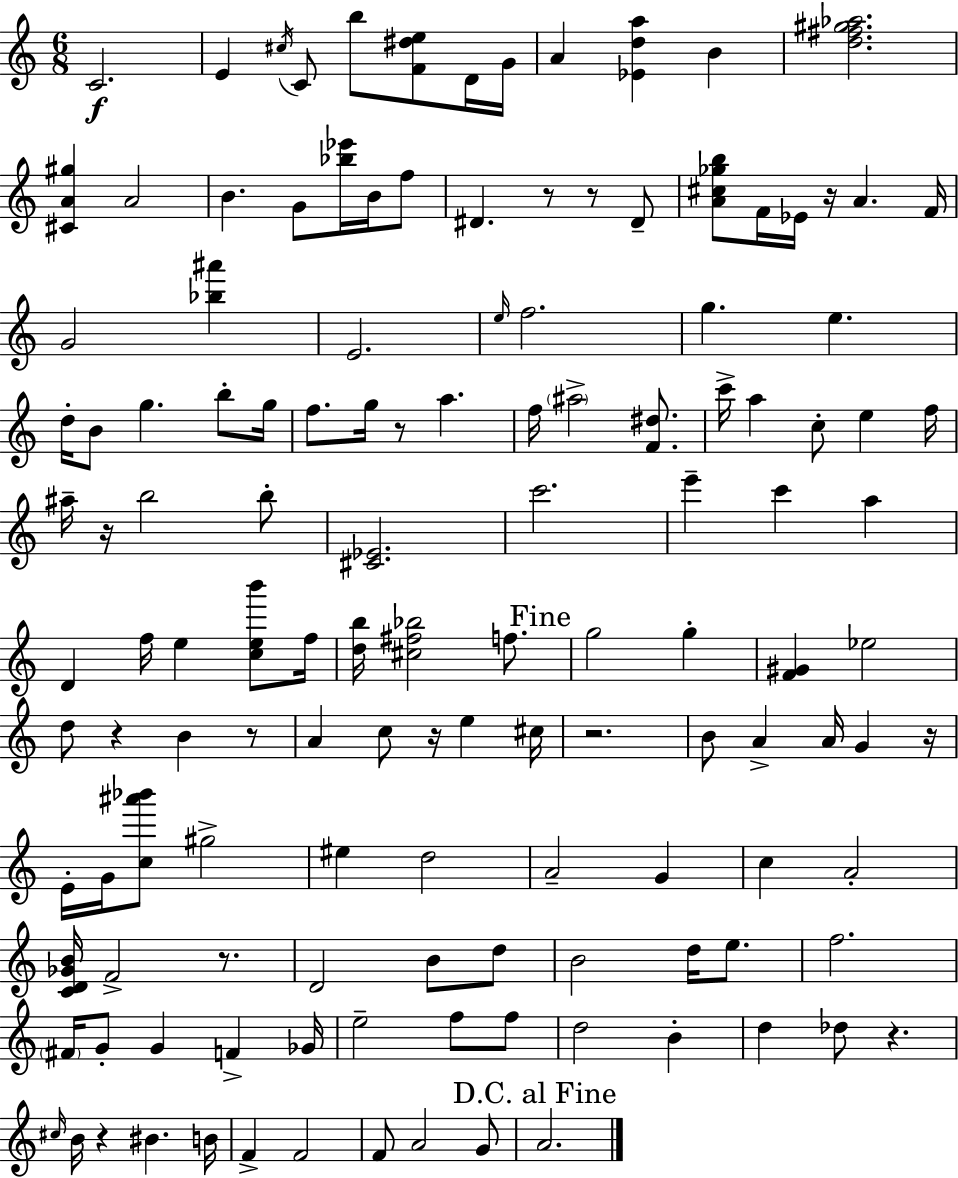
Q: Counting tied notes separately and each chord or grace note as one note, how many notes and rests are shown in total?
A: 133